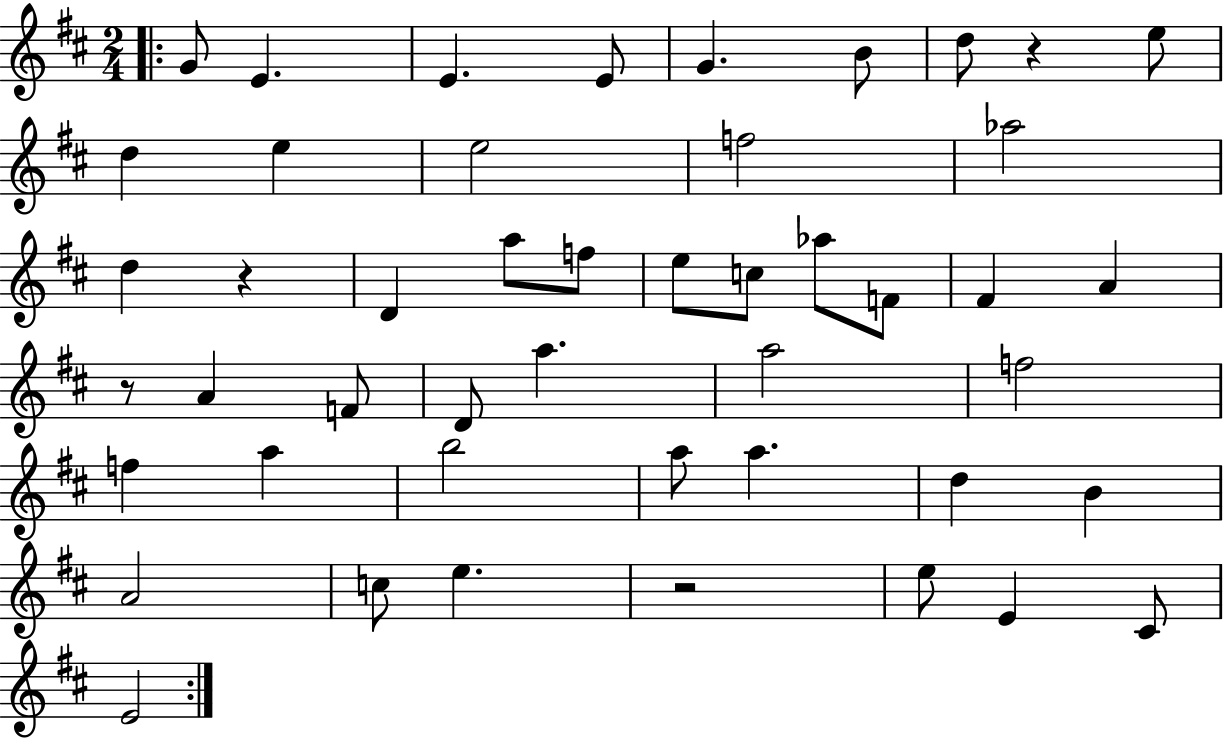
X:1
T:
M:2/4
L:1/8
K:D
|: G E3 | E3 E | G3 B | d z2 e |
d2 e2 | e4 | =f4 | _a4 |
d2 z2 | D2 a =f | e =c _a =F | F2 A2 |
z A2 =F | D a3 | a4 | =f4 |
=f2 a2 | b4 | a a3 | d2 B2 |
A4 | =c e3 | z4 | e E2 C |
E4 :|